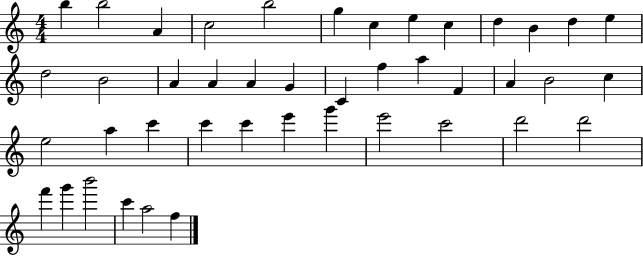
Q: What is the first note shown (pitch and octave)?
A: B5